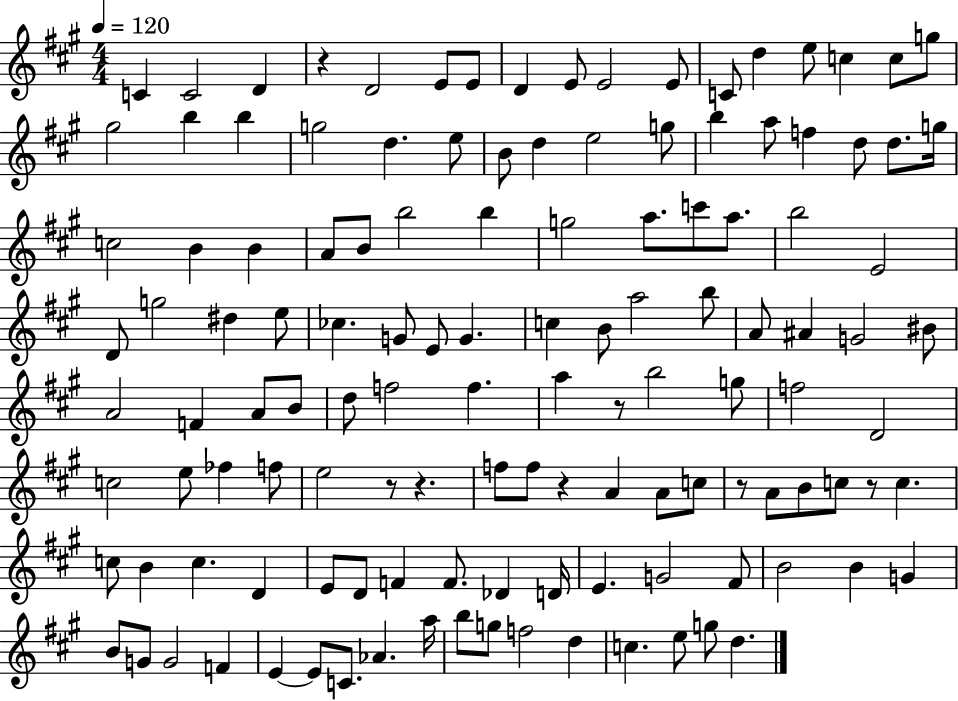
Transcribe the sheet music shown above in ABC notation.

X:1
T:
M:4/4
L:1/8
Q:1/4=120
K:A
=C2 =C4 D2 | z2 D4 E E | D2 E E4 E | =C d2 e =c2 =c =g |
g4 b2 b2 | =g4 d3 e | B d2 e4 =g | b2 a =f2 d d3/2 =g/2 |
=c4 B2 B2 | A B b4 b2 | =g4 a3/2 =c' a3/2 | b4 E4 |
D =g4 ^d2 e | _c3 =G E =G3 | =c2 B a4 b | A ^A2 =G4 ^B |
A4 =F2 A B | d =f4 =f3 | a2 z b4 =g | =f4 D4 |
=c4 e _f2 =f | e4 z z3 | =f =f z2 A2 A =c | z A B =c z =c3 |
=c B2 =c3 D2 | E D =F2 =F3/2 _D2 =D/2 | E3 =G4 F | B4 B2 =G2 |
B =G =G4 =F2 | E2- E =C3/2 _A3 =a/2 | b =g =f4 d2 | =c3 e =g d3 |]